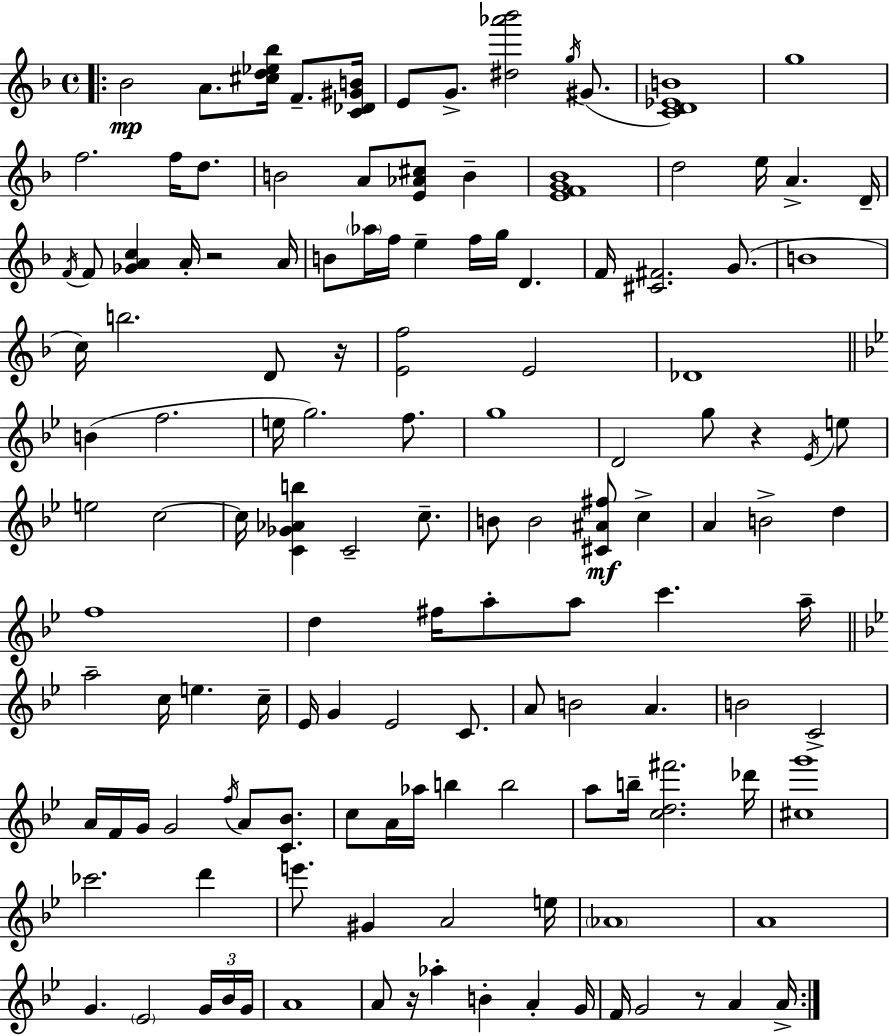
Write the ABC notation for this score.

X:1
T:
M:C
L:1/8
K:Dm
|: !mp!B4 A3/2 [^cd_eb]/2 !tenuto!F3/2 [=C_D^G=B]/2 | E !accent!G3/2 [^d_a'b']4 {/g/2} (^G3/2 | [CD_E=B]8) | g8 |
f6 f/2 d3/2 | =B4 A [E_A^c] !tenuto!=B2 | [EFGB]8 | d4 e/2 !accent!A3 !tenuto!D/2 |
{/F/2} F [_GAc]2 .A/2 z4 A/2 | =B _a/2 f/2 !tenuto!e2 f/2 g/2 D3 | F/2 [^C^F]6 (G3/2 | =B8 |
c/2) =b6 D z/2 | [Ef]4 E4 | _D8 ||
K:Bb
(=B2 f6 | =e/2 g6) f3/2 | g8 | D4 g z2 {/E/2} =e |
=e4 c4- | c/2 [C_G_A=b]2 !tenuto!C4 !tenuto!c3/2 | =B =B4 !mf![^C^A^f] !accent!=c2 | A2 !accent!=B4 d2 |
f8 | d2 ^f/2 .a a c'3 !tenuto!a/2 ||
K:Gm
!tenuto!a4 c/2 =e3 !tenuto!c/2 | E/2 G2 E4 C3/2 | A =B4 A3 | =B4 !accent!C4 |
A/2 F/2 G/2 G4 {/f/2} A [CB]3/2 | c A/2 _a/2 =b2 =b4 | a !tenuto!=b/2 [cd^f']6 _d'/2 | [^cg']8 |
_c'6 d'2 | =e'3/2 ^G2 A4 =e/2 | _A8 | A8 |
G3 E4 (3G/2 B/2 G/2 | A8 | A z/2 ._a2 .=B2 .=A2 G/2 | F/2 G4 z A2 !accent!A/2 :|